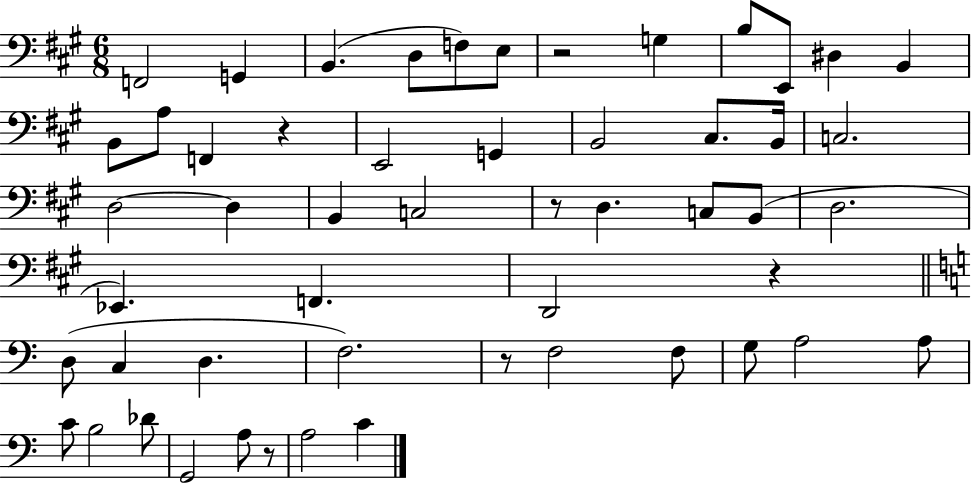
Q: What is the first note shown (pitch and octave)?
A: F2